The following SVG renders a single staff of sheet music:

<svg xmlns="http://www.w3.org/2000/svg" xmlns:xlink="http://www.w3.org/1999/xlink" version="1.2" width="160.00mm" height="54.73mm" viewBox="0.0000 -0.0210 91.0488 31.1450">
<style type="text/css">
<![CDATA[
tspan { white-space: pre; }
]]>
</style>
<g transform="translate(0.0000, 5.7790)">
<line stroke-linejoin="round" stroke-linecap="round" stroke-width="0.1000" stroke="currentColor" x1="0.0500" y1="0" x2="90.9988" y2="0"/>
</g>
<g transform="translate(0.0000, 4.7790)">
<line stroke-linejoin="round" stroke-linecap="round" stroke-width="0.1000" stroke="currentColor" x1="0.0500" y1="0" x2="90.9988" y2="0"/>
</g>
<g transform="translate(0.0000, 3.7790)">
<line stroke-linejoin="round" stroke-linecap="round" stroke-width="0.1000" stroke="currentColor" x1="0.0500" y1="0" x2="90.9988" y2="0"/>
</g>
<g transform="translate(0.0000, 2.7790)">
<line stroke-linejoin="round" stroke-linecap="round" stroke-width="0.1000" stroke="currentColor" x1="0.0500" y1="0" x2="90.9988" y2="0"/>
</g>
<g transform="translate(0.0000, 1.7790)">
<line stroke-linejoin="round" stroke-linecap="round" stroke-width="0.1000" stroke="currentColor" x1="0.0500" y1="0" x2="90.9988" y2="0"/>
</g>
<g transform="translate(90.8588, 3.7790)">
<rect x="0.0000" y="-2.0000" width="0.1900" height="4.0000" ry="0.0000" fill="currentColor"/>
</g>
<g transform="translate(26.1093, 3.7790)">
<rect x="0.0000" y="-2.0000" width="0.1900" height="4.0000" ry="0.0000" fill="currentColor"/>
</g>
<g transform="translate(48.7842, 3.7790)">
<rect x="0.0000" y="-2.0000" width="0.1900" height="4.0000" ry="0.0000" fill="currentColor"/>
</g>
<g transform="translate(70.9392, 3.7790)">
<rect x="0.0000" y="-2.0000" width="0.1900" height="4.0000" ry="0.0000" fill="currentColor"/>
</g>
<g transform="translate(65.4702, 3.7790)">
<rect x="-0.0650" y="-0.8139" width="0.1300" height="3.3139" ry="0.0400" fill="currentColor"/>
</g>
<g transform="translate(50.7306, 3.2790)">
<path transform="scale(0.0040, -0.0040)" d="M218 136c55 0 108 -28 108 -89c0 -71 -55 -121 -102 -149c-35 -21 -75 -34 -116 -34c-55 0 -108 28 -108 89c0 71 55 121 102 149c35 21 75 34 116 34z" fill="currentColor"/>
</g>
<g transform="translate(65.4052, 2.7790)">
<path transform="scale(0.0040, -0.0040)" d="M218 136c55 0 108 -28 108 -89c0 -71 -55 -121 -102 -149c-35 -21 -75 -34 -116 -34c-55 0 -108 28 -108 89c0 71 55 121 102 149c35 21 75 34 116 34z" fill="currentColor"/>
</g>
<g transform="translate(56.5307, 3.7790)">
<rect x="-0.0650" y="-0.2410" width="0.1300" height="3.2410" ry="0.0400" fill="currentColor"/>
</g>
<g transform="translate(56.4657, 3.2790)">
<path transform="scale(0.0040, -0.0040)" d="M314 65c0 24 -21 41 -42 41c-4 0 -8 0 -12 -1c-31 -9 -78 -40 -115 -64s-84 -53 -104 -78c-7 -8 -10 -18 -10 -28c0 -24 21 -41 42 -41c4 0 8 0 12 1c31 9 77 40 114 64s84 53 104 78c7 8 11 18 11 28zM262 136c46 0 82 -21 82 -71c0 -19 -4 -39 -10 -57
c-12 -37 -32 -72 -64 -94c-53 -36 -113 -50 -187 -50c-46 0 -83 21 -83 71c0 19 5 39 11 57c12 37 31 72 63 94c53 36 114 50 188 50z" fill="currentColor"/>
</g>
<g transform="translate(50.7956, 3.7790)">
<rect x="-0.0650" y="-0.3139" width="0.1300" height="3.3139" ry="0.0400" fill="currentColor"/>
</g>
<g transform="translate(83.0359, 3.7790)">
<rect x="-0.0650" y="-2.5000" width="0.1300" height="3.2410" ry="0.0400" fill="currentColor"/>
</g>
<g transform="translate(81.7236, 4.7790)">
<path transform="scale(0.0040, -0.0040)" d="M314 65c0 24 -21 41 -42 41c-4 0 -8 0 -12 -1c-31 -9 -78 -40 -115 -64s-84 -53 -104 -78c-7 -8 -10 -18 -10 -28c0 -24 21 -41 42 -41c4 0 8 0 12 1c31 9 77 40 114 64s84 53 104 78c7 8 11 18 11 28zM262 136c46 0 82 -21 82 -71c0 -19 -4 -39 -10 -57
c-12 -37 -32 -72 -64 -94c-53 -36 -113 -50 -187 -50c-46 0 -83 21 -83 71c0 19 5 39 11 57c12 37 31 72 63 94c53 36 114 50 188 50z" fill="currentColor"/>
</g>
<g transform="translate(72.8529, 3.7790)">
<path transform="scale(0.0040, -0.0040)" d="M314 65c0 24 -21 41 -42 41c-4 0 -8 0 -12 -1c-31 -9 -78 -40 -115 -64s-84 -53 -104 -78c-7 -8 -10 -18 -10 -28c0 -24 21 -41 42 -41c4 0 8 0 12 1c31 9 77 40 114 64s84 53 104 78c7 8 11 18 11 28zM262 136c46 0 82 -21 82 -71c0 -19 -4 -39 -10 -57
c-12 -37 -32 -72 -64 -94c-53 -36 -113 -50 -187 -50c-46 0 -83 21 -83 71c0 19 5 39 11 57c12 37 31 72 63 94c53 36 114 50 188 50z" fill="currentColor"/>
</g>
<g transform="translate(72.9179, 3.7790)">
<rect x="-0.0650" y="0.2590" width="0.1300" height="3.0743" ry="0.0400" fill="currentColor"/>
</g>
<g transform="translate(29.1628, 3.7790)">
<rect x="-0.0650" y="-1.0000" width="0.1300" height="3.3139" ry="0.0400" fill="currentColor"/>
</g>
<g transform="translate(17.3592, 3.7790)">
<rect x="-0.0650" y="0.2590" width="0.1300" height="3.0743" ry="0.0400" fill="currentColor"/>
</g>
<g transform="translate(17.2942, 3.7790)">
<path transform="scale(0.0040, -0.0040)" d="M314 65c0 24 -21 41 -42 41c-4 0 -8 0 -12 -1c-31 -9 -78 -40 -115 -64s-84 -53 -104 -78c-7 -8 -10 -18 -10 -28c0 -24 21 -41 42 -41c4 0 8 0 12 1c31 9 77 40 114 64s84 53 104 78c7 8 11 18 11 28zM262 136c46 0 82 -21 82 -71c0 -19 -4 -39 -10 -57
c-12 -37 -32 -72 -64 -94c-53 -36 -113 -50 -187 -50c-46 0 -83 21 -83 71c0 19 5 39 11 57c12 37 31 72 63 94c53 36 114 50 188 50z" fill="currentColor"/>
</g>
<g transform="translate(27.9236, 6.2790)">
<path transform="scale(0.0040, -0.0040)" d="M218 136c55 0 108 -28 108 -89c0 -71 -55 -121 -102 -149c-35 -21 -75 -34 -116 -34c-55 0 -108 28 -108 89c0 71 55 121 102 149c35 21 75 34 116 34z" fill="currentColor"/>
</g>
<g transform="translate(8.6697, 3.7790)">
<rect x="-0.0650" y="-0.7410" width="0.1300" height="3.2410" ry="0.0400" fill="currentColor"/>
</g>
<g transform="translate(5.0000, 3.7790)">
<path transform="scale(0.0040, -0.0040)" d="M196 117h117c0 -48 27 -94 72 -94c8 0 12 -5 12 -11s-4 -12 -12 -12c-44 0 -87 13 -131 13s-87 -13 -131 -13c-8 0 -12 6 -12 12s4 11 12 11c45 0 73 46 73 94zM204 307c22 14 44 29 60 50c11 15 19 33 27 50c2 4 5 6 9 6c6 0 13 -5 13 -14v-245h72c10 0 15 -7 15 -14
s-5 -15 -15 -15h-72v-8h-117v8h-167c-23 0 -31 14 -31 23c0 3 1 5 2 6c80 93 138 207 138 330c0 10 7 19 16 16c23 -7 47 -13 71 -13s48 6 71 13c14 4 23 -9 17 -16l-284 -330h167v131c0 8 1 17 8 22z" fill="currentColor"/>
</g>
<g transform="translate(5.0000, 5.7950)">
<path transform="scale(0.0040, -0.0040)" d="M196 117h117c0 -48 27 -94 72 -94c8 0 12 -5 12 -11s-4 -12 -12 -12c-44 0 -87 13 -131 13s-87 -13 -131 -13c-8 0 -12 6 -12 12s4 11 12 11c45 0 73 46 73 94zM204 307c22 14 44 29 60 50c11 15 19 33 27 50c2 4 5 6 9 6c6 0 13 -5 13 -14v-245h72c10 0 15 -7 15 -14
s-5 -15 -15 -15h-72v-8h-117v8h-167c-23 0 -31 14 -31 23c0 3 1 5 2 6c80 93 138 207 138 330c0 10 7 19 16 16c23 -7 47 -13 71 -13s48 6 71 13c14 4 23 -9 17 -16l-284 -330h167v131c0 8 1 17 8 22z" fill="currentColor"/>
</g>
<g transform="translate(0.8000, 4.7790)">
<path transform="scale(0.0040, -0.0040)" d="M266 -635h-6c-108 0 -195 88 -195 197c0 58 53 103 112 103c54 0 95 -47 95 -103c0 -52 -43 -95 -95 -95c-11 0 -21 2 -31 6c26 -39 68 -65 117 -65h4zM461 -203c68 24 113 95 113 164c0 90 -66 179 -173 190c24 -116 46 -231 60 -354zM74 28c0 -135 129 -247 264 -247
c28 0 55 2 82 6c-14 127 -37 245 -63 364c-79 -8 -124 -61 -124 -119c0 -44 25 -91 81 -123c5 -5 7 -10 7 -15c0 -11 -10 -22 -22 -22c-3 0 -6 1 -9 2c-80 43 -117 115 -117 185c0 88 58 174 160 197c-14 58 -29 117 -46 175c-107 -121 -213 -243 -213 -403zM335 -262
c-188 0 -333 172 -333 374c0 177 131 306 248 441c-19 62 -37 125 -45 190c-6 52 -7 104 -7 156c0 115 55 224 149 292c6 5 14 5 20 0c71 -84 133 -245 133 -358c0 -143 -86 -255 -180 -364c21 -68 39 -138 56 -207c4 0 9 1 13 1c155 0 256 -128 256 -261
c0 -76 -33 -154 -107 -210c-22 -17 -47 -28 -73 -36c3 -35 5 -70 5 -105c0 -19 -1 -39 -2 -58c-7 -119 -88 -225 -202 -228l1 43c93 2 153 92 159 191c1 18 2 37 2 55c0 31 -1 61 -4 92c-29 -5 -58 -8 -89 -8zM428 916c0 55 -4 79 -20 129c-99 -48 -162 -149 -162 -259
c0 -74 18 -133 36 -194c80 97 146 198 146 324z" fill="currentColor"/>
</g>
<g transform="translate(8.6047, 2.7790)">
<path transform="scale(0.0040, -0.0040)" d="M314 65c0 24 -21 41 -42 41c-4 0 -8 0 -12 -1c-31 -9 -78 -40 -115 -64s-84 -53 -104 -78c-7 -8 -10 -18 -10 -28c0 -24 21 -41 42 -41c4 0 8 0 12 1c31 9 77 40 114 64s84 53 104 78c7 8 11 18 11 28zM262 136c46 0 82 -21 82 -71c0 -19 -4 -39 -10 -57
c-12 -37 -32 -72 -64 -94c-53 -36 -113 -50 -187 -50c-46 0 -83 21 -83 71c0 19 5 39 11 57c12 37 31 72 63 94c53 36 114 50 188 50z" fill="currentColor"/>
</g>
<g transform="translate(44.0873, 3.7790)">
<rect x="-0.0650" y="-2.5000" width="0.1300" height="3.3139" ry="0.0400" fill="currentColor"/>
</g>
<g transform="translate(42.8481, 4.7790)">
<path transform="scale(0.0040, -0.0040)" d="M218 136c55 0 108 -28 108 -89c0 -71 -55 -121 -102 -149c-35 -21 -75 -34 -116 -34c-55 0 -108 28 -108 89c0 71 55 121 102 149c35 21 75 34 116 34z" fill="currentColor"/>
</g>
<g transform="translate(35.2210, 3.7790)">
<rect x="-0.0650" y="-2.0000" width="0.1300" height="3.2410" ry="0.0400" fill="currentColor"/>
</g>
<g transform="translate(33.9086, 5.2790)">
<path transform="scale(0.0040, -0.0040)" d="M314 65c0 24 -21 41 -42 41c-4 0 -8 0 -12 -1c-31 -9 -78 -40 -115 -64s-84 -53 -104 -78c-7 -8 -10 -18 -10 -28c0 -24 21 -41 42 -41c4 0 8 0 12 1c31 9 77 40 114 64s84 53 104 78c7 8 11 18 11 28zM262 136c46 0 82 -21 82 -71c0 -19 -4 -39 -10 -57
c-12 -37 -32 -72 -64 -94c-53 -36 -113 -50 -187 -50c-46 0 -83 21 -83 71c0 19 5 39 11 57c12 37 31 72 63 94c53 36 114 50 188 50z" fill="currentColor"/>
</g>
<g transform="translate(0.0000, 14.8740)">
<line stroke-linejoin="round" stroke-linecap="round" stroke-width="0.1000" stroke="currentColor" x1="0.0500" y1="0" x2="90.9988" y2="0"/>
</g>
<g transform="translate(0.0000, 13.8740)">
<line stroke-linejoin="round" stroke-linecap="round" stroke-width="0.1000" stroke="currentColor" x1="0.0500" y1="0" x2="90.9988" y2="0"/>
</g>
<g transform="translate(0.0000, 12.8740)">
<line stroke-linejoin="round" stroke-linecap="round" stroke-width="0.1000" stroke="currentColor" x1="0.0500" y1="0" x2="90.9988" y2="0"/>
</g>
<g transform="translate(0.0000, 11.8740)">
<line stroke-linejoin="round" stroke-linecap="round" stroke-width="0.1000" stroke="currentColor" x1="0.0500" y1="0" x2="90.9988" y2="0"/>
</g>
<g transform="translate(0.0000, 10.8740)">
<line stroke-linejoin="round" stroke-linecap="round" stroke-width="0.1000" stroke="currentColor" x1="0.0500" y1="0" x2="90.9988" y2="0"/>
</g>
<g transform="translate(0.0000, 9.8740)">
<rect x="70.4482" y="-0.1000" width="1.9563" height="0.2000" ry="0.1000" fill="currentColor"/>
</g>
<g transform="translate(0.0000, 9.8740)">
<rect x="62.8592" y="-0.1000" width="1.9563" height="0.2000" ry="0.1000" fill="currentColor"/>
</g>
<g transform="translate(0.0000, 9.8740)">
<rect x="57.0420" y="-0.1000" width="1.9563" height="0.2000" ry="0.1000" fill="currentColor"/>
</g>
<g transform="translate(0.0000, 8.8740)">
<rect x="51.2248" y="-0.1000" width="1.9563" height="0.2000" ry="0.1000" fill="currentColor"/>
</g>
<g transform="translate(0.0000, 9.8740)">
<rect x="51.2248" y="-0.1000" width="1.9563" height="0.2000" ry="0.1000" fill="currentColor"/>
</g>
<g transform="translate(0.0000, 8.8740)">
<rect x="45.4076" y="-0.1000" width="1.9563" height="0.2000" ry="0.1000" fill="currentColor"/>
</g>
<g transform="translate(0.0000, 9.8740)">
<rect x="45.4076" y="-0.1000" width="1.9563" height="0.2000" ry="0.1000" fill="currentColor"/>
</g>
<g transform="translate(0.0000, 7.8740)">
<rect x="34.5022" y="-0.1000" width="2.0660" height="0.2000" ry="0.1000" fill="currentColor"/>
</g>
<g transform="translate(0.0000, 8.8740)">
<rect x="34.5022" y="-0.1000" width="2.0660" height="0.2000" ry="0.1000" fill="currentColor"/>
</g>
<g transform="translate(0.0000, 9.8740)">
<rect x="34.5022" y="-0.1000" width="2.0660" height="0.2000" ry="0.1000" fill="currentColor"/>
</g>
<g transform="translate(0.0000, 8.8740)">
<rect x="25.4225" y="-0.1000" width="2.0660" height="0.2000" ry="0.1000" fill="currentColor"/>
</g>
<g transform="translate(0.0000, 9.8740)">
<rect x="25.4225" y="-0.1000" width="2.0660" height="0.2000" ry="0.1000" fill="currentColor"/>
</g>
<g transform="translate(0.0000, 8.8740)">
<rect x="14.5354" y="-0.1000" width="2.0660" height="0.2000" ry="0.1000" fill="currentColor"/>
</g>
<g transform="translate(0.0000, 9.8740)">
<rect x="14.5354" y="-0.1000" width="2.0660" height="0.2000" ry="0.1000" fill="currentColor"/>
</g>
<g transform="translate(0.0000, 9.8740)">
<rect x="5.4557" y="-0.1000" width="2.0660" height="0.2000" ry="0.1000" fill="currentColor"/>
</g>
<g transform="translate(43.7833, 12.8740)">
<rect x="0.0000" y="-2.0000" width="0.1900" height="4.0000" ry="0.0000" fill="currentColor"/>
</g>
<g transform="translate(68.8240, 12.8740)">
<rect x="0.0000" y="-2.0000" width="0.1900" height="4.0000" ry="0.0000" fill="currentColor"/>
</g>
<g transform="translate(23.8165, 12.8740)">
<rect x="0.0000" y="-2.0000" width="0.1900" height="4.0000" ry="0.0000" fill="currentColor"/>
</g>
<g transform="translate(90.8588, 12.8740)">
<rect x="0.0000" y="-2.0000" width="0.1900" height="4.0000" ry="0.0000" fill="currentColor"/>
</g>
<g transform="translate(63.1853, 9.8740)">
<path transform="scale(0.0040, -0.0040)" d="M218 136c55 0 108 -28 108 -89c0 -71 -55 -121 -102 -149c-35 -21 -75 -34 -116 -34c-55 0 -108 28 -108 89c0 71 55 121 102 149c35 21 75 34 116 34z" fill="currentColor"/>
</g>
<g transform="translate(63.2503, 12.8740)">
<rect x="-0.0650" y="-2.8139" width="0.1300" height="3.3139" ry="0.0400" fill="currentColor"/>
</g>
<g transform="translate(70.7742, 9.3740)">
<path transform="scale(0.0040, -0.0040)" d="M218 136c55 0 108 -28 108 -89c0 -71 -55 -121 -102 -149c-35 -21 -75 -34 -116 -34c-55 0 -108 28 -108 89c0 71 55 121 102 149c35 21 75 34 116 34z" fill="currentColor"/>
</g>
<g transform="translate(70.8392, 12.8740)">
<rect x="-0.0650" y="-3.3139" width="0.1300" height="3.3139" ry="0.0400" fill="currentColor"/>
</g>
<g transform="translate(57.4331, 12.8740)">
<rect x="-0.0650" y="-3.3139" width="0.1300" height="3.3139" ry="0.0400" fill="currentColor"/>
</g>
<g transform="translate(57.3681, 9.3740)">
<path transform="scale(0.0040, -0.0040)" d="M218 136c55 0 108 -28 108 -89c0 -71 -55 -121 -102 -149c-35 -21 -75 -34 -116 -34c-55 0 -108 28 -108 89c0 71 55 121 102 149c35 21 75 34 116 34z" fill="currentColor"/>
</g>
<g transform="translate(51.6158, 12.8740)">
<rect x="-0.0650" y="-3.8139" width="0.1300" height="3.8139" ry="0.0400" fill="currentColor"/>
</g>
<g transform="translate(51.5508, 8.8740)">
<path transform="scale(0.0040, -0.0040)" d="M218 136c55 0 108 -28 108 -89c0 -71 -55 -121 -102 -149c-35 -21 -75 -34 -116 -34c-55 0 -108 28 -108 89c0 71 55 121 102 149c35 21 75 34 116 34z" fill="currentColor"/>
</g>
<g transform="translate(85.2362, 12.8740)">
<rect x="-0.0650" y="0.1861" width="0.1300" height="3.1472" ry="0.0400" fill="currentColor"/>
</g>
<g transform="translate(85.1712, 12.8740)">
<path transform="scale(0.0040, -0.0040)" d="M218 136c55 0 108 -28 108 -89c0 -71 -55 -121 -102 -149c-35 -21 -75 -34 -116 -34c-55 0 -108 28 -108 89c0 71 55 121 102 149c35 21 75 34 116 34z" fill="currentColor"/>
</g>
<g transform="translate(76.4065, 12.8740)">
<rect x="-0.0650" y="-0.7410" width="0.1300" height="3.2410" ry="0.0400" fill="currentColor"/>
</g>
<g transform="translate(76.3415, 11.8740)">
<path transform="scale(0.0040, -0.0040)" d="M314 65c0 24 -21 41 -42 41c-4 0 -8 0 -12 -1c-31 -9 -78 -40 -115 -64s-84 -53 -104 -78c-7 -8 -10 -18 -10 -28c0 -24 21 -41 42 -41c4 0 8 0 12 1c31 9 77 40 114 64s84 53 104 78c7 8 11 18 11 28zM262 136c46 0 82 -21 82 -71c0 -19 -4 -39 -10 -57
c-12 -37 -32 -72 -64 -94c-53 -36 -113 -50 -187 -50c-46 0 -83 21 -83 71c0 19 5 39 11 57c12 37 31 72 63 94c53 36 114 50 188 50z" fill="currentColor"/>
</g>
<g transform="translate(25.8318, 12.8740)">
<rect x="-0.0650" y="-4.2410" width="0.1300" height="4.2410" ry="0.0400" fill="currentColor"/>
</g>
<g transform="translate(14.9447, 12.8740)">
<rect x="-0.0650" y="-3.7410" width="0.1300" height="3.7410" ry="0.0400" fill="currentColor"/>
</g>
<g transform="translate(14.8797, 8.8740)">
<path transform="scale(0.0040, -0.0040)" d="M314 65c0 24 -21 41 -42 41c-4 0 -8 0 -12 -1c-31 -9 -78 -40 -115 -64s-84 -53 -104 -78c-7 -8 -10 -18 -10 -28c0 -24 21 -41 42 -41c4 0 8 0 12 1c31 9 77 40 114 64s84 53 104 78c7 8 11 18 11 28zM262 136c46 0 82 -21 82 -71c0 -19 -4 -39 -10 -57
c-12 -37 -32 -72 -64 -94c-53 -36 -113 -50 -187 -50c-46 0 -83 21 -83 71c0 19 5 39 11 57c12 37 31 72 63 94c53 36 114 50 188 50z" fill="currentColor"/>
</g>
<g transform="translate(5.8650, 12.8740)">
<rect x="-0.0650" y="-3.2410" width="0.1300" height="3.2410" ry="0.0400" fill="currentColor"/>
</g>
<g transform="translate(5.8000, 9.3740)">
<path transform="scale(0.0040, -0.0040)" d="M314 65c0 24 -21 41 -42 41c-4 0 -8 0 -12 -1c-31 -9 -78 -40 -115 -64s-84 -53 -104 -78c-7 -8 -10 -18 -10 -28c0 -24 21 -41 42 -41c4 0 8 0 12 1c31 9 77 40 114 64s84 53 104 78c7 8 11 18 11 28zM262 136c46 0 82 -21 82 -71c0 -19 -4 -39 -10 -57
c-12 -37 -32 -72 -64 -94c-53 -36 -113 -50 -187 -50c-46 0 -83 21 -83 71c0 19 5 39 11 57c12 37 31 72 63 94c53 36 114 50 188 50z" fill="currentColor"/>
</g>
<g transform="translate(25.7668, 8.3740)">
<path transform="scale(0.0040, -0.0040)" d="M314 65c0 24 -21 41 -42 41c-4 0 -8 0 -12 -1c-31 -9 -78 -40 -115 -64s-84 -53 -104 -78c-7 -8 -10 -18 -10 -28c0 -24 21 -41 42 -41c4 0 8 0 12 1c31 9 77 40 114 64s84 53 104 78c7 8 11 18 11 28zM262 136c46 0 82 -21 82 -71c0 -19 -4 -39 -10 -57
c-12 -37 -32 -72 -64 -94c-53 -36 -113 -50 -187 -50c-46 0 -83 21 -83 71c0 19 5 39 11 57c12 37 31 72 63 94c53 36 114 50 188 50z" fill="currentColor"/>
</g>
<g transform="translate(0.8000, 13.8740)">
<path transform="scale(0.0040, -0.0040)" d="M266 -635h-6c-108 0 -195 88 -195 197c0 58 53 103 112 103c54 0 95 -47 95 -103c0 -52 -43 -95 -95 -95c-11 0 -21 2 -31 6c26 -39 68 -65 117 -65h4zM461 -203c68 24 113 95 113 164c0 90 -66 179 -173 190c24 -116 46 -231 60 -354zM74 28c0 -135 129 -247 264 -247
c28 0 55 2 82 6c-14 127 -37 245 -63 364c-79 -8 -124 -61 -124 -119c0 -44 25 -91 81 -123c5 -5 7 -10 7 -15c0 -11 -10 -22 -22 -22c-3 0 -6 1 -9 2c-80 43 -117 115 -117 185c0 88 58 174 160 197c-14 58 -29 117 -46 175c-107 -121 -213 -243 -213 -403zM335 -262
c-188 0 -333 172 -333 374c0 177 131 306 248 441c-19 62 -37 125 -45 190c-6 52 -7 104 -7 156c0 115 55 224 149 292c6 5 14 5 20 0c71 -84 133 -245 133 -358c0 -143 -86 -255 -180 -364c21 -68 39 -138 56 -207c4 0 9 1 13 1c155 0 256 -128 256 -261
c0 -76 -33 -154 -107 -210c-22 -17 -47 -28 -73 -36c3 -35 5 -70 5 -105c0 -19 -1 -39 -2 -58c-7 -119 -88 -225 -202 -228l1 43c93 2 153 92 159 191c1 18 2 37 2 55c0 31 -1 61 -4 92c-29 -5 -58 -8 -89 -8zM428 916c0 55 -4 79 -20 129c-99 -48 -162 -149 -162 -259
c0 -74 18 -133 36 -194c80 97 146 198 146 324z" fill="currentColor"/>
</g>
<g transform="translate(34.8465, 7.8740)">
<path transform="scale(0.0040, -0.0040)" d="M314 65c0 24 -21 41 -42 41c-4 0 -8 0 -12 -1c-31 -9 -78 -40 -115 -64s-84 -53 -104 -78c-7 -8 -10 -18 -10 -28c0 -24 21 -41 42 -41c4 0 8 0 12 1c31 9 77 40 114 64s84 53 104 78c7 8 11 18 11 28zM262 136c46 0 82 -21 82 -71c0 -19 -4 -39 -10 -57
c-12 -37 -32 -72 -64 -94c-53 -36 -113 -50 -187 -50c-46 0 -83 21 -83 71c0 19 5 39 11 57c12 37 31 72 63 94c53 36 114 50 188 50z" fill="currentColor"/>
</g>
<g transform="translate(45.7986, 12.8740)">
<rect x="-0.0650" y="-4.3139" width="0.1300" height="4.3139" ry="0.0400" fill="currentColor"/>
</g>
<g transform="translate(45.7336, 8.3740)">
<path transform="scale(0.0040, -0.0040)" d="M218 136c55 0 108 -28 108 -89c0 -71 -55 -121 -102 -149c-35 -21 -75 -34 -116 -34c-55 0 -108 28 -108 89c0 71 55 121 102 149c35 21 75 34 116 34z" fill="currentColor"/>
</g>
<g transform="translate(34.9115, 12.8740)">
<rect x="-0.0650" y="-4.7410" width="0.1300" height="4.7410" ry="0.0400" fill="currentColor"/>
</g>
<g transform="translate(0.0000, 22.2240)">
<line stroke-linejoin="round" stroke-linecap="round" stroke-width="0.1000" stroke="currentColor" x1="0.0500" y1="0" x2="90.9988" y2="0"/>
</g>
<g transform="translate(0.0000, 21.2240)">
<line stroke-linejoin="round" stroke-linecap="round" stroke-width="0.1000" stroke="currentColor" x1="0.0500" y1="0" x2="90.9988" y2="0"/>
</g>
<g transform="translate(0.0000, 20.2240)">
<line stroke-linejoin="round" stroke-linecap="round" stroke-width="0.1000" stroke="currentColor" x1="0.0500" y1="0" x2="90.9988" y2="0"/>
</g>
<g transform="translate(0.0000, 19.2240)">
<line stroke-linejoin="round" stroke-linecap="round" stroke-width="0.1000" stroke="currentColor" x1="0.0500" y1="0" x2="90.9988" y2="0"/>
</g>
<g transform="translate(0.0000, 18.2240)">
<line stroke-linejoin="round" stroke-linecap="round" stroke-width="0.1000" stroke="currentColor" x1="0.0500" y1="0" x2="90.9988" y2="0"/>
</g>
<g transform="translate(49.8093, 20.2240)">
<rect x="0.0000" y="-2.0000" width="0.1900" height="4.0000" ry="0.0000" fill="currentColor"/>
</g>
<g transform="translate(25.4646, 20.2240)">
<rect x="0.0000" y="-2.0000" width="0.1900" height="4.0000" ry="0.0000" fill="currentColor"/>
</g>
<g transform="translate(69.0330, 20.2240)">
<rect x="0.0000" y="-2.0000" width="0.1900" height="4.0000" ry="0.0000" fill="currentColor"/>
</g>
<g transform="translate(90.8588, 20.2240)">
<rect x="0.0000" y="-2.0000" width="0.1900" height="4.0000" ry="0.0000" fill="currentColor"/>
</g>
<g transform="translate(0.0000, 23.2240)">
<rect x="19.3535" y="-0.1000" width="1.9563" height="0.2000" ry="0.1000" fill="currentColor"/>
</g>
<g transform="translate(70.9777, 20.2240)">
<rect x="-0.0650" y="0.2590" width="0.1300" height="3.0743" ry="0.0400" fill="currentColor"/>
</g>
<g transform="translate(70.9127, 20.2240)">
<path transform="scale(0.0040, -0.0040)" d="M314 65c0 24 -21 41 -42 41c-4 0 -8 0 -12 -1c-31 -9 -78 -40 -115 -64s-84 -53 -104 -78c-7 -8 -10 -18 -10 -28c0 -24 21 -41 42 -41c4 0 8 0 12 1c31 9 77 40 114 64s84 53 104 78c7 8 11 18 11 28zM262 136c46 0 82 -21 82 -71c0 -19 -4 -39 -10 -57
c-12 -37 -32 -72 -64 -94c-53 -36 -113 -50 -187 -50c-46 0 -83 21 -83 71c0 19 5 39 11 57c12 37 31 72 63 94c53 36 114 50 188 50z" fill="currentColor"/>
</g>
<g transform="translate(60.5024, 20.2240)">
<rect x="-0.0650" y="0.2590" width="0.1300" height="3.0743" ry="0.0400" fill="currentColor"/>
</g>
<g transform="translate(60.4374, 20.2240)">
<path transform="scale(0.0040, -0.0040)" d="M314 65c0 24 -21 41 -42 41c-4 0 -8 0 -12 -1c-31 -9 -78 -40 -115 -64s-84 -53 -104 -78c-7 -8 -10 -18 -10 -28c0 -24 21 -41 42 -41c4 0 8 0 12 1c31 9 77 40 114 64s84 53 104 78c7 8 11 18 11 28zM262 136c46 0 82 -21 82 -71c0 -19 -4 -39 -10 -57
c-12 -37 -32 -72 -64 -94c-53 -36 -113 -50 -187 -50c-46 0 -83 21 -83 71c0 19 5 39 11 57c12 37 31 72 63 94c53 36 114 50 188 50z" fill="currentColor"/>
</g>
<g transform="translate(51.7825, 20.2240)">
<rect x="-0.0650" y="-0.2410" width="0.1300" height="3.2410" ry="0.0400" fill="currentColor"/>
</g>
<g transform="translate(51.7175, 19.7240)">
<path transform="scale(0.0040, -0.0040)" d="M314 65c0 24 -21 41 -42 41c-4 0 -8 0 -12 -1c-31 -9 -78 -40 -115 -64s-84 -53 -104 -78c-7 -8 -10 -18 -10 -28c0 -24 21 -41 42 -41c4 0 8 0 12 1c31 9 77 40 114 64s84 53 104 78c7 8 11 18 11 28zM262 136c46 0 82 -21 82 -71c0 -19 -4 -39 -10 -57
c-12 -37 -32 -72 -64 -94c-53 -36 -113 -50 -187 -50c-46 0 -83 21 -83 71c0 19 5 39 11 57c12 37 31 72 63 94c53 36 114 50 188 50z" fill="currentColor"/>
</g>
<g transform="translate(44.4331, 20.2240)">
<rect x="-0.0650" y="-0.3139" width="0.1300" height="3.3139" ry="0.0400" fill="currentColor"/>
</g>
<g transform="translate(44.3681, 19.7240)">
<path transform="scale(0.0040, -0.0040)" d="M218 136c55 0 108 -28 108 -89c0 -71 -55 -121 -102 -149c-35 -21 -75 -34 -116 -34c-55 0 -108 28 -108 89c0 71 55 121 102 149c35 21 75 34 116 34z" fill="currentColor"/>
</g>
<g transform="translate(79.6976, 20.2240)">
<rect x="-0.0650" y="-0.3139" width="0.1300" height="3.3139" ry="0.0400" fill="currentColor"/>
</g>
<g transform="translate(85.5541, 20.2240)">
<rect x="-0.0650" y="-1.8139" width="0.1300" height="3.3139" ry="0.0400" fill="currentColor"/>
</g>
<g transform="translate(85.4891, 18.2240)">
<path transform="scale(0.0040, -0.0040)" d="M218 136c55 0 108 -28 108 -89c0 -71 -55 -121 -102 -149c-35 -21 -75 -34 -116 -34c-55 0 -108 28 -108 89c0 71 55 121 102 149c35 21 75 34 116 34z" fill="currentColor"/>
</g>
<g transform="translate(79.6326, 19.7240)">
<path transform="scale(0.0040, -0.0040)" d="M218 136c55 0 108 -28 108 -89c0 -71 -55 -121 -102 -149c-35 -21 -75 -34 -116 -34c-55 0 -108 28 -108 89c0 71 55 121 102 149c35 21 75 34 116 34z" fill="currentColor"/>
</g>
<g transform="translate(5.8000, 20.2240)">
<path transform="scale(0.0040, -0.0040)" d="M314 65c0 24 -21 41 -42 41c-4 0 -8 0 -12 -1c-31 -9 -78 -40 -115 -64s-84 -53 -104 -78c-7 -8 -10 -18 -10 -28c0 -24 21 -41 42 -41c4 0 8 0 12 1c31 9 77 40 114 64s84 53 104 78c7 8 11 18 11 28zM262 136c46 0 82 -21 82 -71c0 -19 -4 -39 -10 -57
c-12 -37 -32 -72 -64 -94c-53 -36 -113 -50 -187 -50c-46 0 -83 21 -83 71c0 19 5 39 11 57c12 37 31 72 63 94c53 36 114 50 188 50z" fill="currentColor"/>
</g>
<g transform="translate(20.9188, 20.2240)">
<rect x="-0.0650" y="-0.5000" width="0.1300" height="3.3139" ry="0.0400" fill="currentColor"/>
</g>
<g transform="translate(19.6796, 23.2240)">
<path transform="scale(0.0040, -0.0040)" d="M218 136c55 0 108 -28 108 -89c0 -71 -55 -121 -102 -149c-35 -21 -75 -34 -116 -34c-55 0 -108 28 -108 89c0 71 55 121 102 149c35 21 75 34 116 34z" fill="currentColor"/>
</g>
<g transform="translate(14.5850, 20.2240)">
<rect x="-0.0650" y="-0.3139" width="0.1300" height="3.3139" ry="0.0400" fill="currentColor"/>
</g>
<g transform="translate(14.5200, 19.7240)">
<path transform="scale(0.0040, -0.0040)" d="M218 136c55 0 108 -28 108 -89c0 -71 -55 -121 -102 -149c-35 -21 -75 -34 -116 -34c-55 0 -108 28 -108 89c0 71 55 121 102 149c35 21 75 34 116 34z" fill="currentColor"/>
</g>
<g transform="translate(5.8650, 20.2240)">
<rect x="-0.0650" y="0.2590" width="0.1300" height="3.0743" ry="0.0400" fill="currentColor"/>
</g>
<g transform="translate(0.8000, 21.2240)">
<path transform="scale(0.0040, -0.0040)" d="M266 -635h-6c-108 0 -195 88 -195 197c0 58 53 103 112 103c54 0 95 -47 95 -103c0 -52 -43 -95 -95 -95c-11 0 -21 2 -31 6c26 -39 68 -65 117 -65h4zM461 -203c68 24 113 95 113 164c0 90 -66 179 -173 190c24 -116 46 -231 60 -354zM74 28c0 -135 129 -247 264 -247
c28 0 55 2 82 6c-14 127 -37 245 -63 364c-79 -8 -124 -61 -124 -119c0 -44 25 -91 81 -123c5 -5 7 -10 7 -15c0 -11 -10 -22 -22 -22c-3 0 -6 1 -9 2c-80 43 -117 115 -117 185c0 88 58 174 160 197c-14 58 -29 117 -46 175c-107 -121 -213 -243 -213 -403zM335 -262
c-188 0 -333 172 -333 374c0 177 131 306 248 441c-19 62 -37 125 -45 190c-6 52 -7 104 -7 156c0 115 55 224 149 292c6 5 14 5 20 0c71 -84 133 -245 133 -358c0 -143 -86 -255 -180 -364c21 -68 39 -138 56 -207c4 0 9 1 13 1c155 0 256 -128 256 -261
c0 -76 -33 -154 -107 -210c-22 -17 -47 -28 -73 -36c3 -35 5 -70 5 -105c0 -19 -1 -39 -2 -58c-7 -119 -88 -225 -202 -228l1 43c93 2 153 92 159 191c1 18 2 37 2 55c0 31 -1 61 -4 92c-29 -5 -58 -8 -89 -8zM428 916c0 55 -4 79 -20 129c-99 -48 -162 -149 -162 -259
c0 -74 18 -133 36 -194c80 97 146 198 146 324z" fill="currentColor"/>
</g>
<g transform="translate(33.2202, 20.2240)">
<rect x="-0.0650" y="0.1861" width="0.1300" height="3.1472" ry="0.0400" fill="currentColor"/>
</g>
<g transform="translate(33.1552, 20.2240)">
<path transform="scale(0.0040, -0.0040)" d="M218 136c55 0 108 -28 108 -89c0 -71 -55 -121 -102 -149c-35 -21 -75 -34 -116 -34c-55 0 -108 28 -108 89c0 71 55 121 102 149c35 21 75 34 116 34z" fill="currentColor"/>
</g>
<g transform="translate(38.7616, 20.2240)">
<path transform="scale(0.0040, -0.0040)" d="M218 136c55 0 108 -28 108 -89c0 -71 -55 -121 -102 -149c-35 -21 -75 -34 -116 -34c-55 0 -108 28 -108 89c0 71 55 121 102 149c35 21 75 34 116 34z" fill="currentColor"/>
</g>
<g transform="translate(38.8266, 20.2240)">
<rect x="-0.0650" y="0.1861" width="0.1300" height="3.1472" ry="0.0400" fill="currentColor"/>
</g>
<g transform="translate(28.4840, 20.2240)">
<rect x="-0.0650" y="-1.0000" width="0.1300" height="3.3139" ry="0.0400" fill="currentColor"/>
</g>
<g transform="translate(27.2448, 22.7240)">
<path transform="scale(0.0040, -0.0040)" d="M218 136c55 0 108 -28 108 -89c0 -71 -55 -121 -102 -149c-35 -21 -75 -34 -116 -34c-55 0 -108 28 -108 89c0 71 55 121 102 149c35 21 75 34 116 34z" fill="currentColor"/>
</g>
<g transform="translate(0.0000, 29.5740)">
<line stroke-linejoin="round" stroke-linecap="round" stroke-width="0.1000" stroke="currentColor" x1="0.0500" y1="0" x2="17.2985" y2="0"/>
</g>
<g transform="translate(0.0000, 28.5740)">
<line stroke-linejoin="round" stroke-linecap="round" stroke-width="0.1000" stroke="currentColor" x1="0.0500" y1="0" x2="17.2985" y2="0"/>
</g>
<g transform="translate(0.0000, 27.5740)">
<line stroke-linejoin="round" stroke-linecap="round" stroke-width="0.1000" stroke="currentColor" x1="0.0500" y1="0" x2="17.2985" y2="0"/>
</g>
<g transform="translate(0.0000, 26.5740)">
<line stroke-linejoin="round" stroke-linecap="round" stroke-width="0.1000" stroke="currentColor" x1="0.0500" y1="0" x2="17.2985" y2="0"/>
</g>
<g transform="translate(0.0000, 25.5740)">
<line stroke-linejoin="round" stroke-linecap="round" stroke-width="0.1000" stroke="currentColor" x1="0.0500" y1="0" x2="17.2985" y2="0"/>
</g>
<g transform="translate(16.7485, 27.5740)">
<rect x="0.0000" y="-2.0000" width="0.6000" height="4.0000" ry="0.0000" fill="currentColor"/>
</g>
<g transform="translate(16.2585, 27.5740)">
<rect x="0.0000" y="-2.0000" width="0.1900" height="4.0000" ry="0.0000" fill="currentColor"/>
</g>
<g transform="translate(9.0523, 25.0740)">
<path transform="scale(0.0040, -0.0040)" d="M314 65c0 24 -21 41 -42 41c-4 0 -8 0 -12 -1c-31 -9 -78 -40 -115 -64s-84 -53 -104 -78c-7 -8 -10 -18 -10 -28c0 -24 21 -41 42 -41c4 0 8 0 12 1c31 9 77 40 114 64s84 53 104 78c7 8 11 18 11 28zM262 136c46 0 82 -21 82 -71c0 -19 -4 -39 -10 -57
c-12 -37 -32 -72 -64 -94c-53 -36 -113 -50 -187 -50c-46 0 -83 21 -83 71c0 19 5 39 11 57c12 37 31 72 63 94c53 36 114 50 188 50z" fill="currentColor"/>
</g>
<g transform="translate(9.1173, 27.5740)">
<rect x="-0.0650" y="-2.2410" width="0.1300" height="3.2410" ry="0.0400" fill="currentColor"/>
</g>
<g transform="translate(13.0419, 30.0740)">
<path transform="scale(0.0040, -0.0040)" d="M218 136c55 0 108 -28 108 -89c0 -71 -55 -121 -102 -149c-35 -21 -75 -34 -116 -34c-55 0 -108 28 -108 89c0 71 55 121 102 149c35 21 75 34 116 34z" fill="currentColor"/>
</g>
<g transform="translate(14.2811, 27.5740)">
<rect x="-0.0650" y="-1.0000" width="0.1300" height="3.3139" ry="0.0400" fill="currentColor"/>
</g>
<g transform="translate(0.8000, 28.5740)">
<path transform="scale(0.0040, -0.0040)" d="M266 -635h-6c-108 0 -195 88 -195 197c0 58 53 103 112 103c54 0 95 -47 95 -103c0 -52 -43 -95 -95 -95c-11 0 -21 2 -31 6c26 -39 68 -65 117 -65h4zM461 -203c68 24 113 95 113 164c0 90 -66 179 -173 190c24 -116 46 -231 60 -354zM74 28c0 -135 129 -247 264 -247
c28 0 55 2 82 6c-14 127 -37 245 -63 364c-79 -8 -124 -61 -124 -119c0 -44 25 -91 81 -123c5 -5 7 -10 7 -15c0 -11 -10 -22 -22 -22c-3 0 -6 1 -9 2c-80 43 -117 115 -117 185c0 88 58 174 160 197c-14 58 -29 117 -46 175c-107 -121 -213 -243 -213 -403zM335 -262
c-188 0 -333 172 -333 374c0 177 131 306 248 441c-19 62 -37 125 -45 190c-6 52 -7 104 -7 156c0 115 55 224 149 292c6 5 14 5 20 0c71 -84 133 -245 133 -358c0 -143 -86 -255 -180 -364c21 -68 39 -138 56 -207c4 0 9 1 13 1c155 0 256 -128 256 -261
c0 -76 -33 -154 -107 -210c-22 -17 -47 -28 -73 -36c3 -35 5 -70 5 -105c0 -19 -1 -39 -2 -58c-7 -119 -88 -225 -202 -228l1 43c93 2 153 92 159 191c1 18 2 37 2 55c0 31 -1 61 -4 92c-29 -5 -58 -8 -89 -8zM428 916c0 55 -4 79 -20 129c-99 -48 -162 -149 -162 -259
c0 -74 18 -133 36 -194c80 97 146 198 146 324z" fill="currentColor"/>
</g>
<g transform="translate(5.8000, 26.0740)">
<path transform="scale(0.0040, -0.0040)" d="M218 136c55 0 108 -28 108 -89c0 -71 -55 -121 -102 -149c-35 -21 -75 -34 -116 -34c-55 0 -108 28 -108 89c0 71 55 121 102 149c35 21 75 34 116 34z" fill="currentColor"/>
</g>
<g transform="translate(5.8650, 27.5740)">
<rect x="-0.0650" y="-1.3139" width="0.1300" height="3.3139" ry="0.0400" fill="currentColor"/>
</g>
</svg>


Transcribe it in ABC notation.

X:1
T:
M:4/4
L:1/8
K:C
d4 B4 | D2 F4 G2 | c2 c4 d2 | B4 G4 |
b4 c'4 | d'4 e'4 | d'2 c'2 b2 a2 | b2 d4 B2 |
B4 c2 C2 | D2 B2 B2 c2 | c4 B4 | B4 c2 f2 |
e2 g4 D2 |]